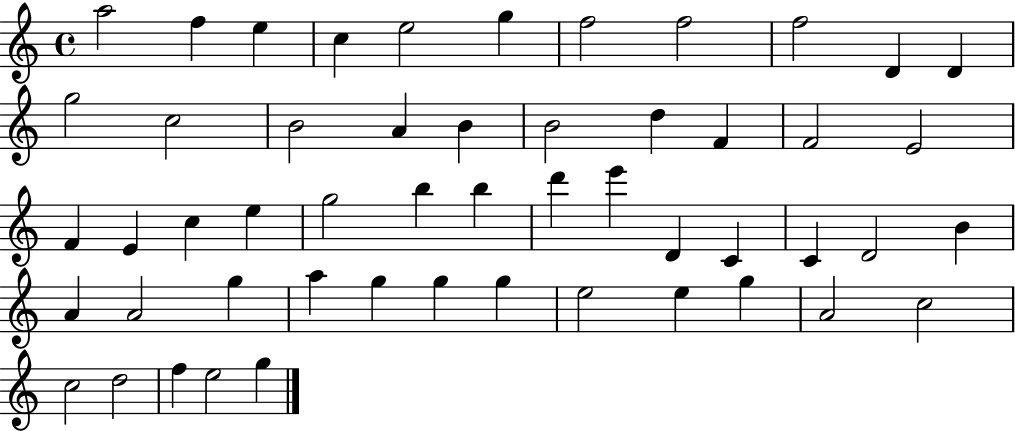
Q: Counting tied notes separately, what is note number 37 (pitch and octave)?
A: A4